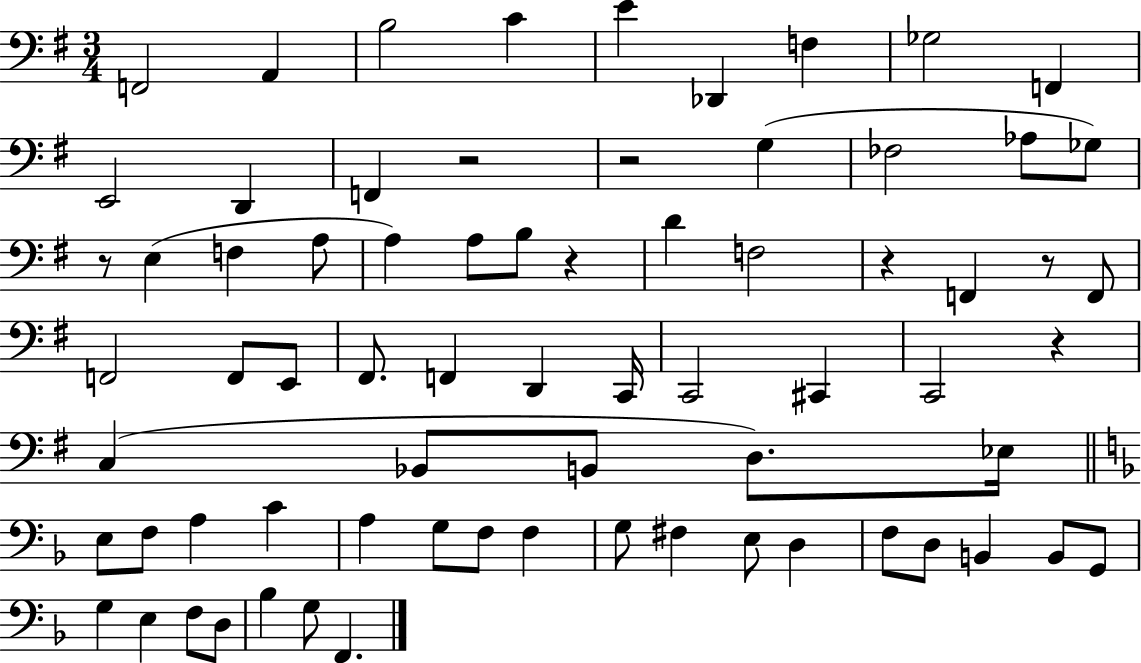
F2/h A2/q B3/h C4/q E4/q Db2/q F3/q Gb3/h F2/q E2/h D2/q F2/q R/h R/h G3/q Fb3/h Ab3/e Gb3/e R/e E3/q F3/q A3/e A3/q A3/e B3/e R/q D4/q F3/h R/q F2/q R/e F2/e F2/h F2/e E2/e F#2/e. F2/q D2/q C2/s C2/h C#2/q C2/h R/q C3/q Bb2/e B2/e D3/e. Eb3/s E3/e F3/e A3/q C4/q A3/q G3/e F3/e F3/q G3/e F#3/q E3/e D3/q F3/e D3/e B2/q B2/e G2/e G3/q E3/q F3/e D3/e Bb3/q G3/e F2/q.